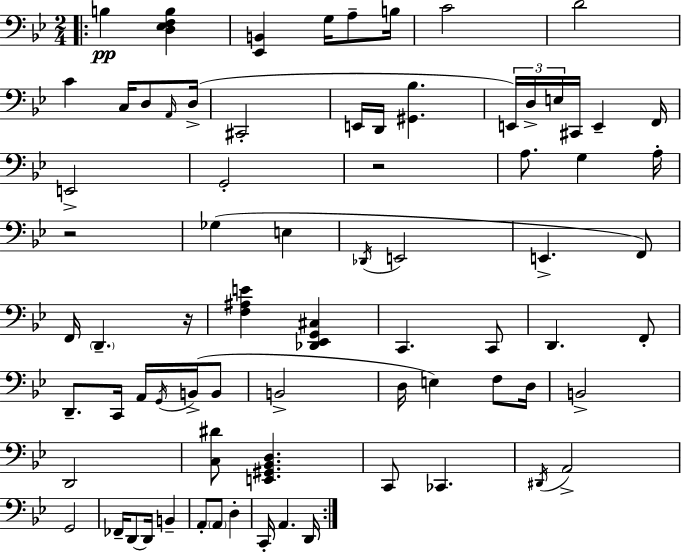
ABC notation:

X:1
T:
M:2/4
L:1/8
K:Gm clef=bass
|: !pp!=B,2 [D,E,F,=B,]2 | [E,,=B,,]2 G,/2 !tenuto!A, =B,/2 | C4 | D4 |
C2 C,/2 D, {A,,/2} (!accent!D,/2 | .^C,,4 | =E,,/2 D,,/2 [^G,,B,]3 | (3=E,,/2) !accent!D,/2 =E,/2 ^C,,/2 !tenuto!=E,,2 F,,/2 |
!accent!=E,,4 | .G,,4 | z4 | A,3/2 G,2 .A,/2 |
z4 | (_G,2 =E,2 | {/_D,,/2} =E,,4 | !accent!=E,,3 F,,) |
F,,/2 !tenuto!D,,3 z/2 | [F,^A,=E]2 [_D,,_E,,G,,^C,]2 | C,,3 C,, | D,,3 .F,, |
!tenuto!D,,3/2 C,,/2 A,,/2 {/G,,/2} (!accent!=B,,/2 =B,, | !accent!=B,,4 | D,/2 =E,2) F, D,/2 | !accent!=B,,4 |
D,,4 | [C,^D] [=E,,^G,,B,,=D,]3 | C,, _C,,3 | {/^D,,/2} !accent!A,,4 |
G,,4 | !tenuto!_F,,/2 D,,- D,,/2 !tenuto!=B,,2 | .A,, A,, .D,2 | .C,,/2 A,,3 D,,/2 :|